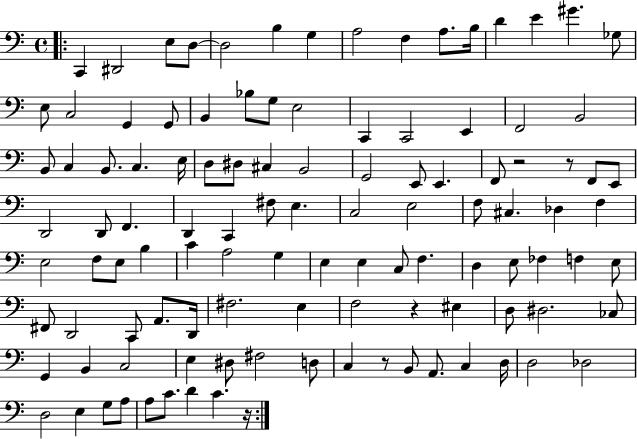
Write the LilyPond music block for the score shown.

{
  \clef bass
  \time 4/4
  \defaultTimeSignature
  \key c \major
  \repeat volta 2 { \bar ".|:" c,4 dis,2 e8 d8~ | d2 b4 g4 | a2 f4 a8. b16 | d'4 e'4 gis'4. ges8 | \break e8 c2 g,4 g,8 | b,4 bes8 g8 e2 | c,4 c,2 e,4 | f,2 b,2 | \break b,8 c4 b,8. c4. e16 | d8 dis8 cis4 b,2 | g,2 e,8 e,4. | f,8 r2 r8 f,8 e,8 | \break d,2 d,8 f,4. | d,4 c,4 fis8 e4. | c2 e2 | f8 cis4. des4 f4 | \break e2 f8 e8 b4 | c'4 a2 g4 | e4 e4 c8 f4. | d4 e8 fes4 f4 e8 | \break fis,8 d,2 c,8 a,8. d,16 | fis2. e4 | f2 r4 eis4 | d8 dis2. ces8 | \break g,4 b,4 c2 | e4 dis8 fis2 d8 | c4 r8 b,8 a,8. c4 d16 | d2 des2 | \break d2 e4 g8 a8 | a8 c'8. d'4 c'4. r16 | }
}